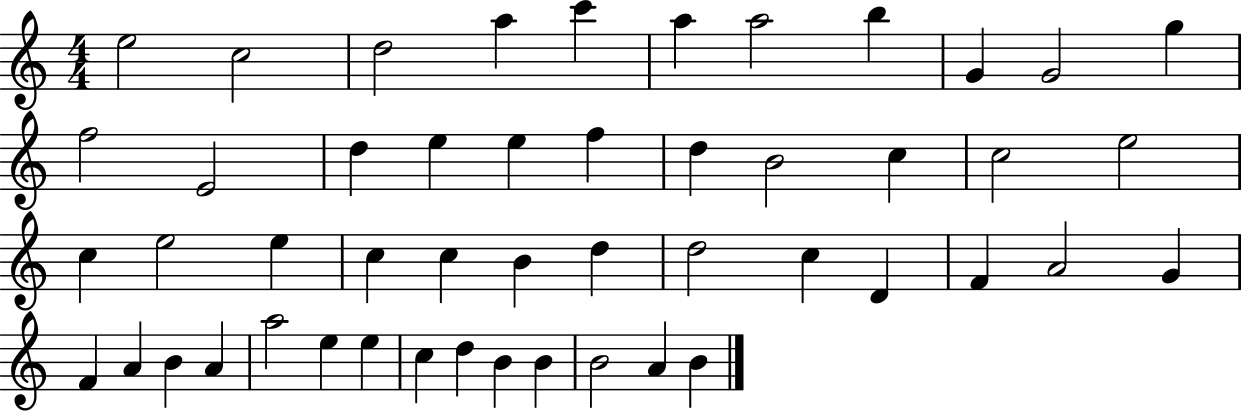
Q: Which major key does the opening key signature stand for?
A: C major